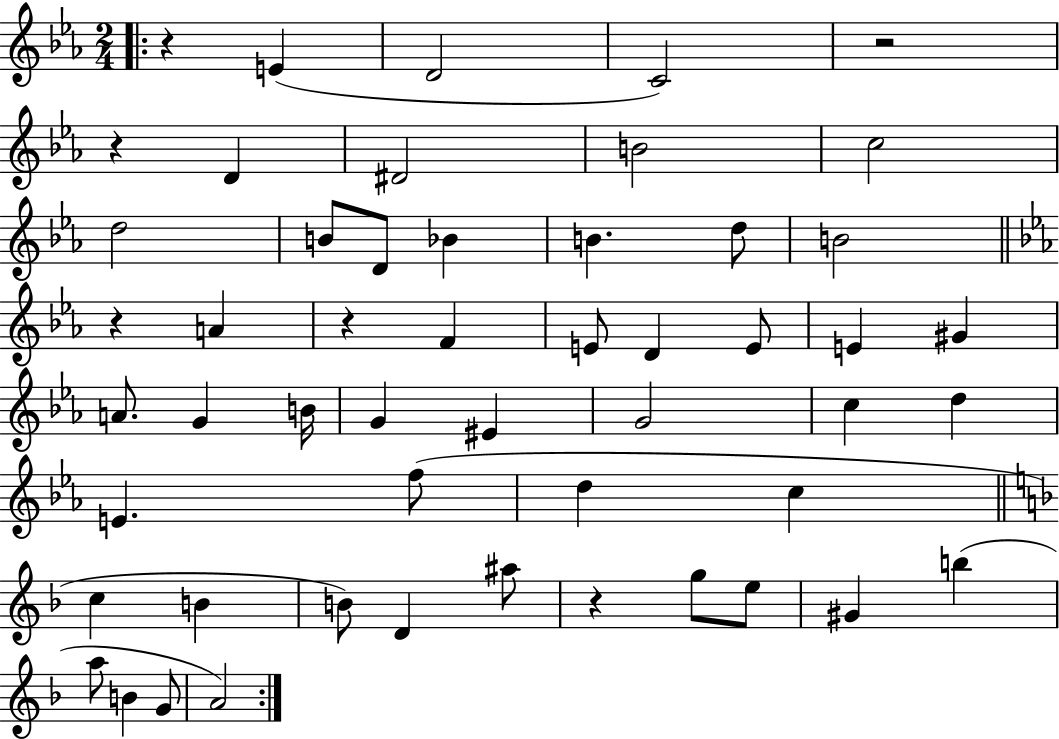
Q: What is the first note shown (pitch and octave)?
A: E4